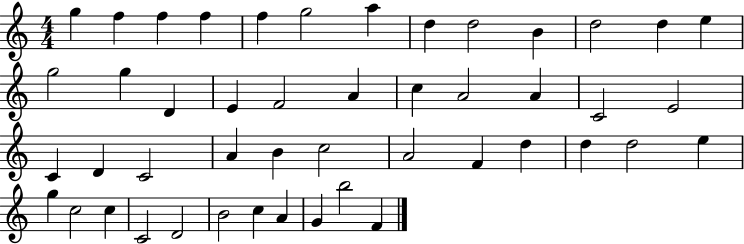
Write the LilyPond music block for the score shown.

{
  \clef treble
  \numericTimeSignature
  \time 4/4
  \key c \major
  g''4 f''4 f''4 f''4 | f''4 g''2 a''4 | d''4 d''2 b'4 | d''2 d''4 e''4 | \break g''2 g''4 d'4 | e'4 f'2 a'4 | c''4 a'2 a'4 | c'2 e'2 | \break c'4 d'4 c'2 | a'4 b'4 c''2 | a'2 f'4 d''4 | d''4 d''2 e''4 | \break g''4 c''2 c''4 | c'2 d'2 | b'2 c''4 a'4 | g'4 b''2 f'4 | \break \bar "|."
}